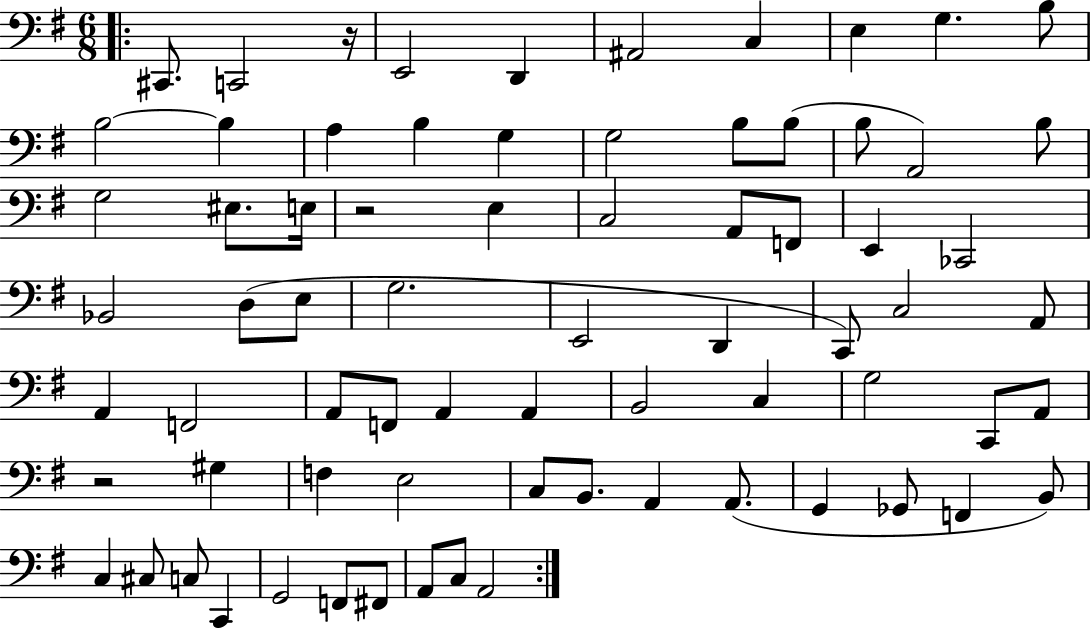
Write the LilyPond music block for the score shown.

{
  \clef bass
  \numericTimeSignature
  \time 6/8
  \key g \major
  \repeat volta 2 { \bar ".|:" cis,8. c,2 r16 | e,2 d,4 | ais,2 c4 | e4 g4. b8 | \break b2~ b4 | a4 b4 g4 | g2 b8 b8( | b8 a,2) b8 | \break g2 eis8. e16 | r2 e4 | c2 a,8 f,8 | e,4 ces,2 | \break bes,2 d8( e8 | g2. | e,2 d,4 | c,8) c2 a,8 | \break a,4 f,2 | a,8 f,8 a,4 a,4 | b,2 c4 | g2 c,8 a,8 | \break r2 gis4 | f4 e2 | c8 b,8. a,4 a,8.( | g,4 ges,8 f,4 b,8) | \break c4 cis8 c8 c,4 | g,2 f,8 fis,8 | a,8 c8 a,2 | }
}